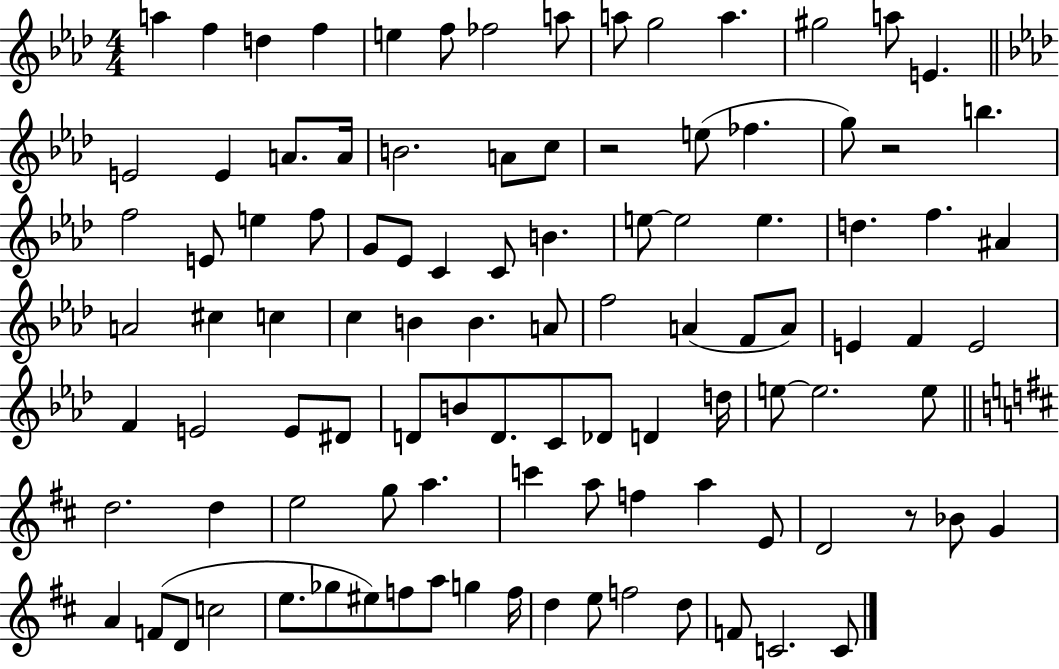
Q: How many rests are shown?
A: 3